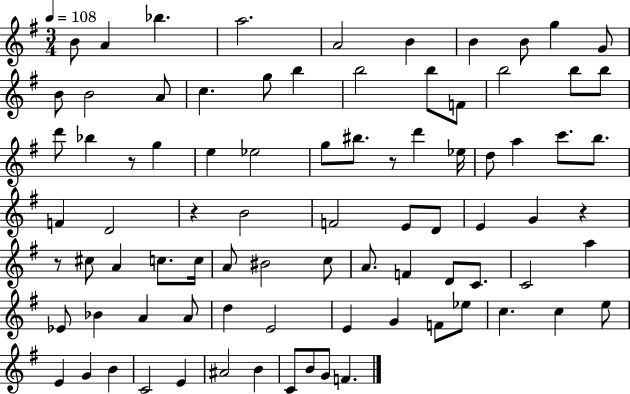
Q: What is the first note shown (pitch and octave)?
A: B4